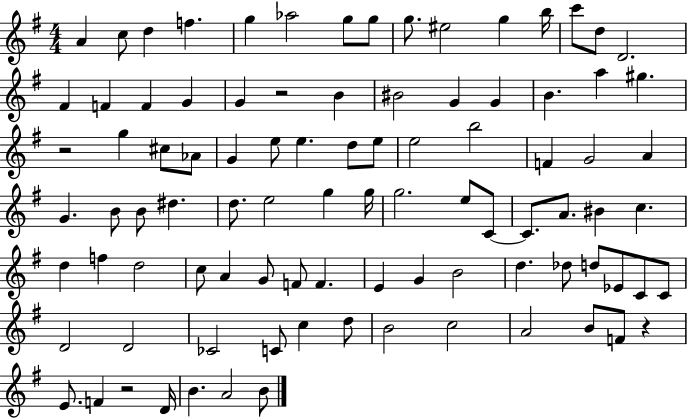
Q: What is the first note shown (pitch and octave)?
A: A4